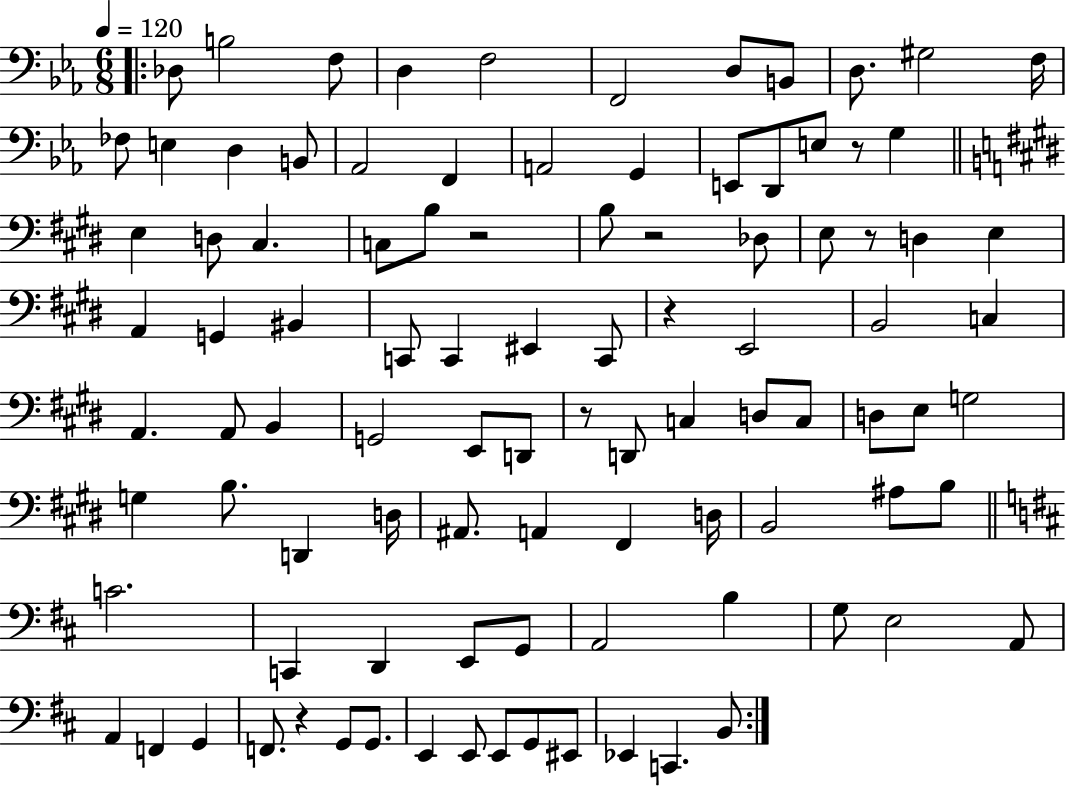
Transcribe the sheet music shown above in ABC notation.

X:1
T:
M:6/8
L:1/8
Q:1/4=120
K:Eb clef=bass
|: _D, =B,4 F, | D,2 F,4 | F,,4 D, =B,, | D,3/2 ^G,4 F,/2 |
_F, =E,2 D,2 =B,, | A,,4 F,,2 | =A,,4 G,,2 | =E,, D,, =E, z G,2 ||
K:E clef=bass
E,2 =D, C,3 | =C, B, z4 | B, z4 _D, | E, z =D,2 E,2 |
A,,2 =G,,2 ^B,,2 | =C,, =C,,2 ^E,,2 =C,, | z2 E,,4 | B,,4 =C,2 |
A,,3 A,, B,,2 | =G,,4 E,, =D,, | z =D,, =C,2 =D, =C, | =D, E, =G,4 |
=G,2 B,3/2 =D,,2 =D,/2 | ^A,,3/2 =A,,2 F,,2 =D,/2 | B,,4 ^A, B, ||
K:D clef=bass
=C6 | =C,,2 D,,2 E,, G,, | A,,4 B,2 | G, E,4 A,, |
A,,2 =F,,2 G,,2 | =F,,3/2 z2 G,, G,,3/2 | E,,2 E,, E,, G,, ^E,, | _E,,2 =C,,3 B,, :|